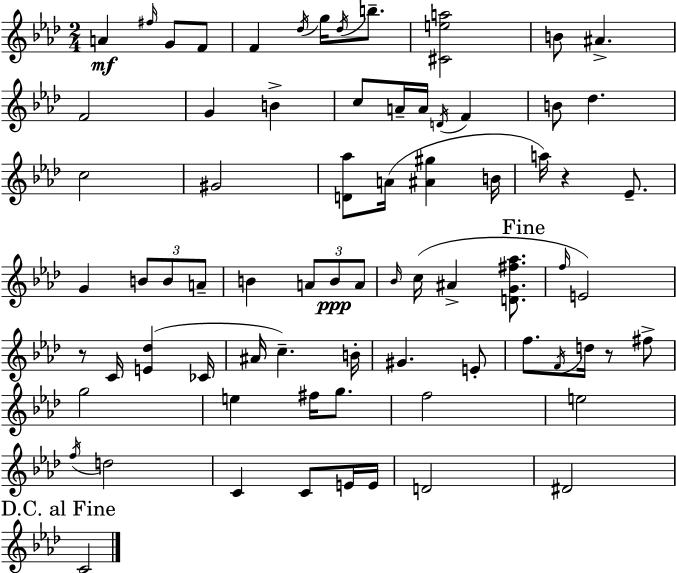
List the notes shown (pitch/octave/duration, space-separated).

A4/q {F#5/s} G4/e F4/e F4/q {Db5/s} G5/s {Db5/s} B5/e. [C#4,E5,A5]/h B4/e A#4/q. F4/h G4/q B4/q C5/e A4/s A4/s {D4/s} F4/q B4/e Db5/q. C5/h G#4/h [D4,Ab5]/e A4/s [A#4,G#5]/q B4/s A5/s R/q Eb4/e. G4/q 3(B4/e B4/e A4/e) B4/q 3(A4/e B4/e A4/e) {Bb4/s} C5/s A#4/q [D4,G4,F#5,Ab5]/e. {F5/s} E4/h R/e C4/s [E4,Db5]/q Cb4/s A#4/s C5/q. B4/s G#4/q. E4/e F5/e. {F4/s} D5/s R/e F#5/e G5/h E5/q F#5/s G5/e. F5/h E5/h {F5/s} D5/h C4/q C4/e E4/s E4/s D4/h D#4/h C4/h